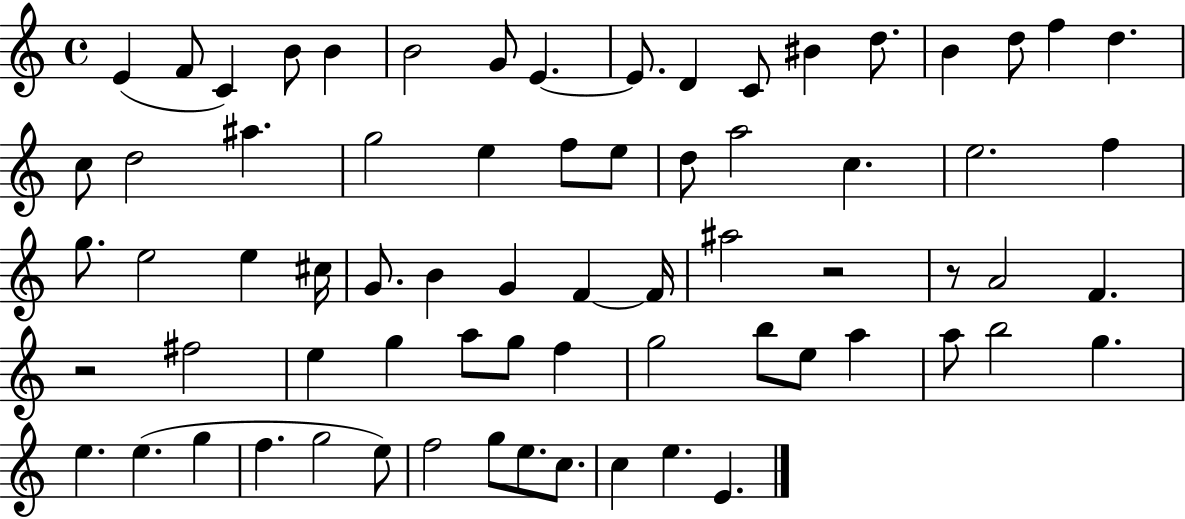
{
  \clef treble
  \time 4/4
  \defaultTimeSignature
  \key c \major
  e'4( f'8 c'4) b'8 b'4 | b'2 g'8 e'4.~ | e'8. d'4 c'8 bis'4 d''8. | b'4 d''8 f''4 d''4. | \break c''8 d''2 ais''4. | g''2 e''4 f''8 e''8 | d''8 a''2 c''4. | e''2. f''4 | \break g''8. e''2 e''4 cis''16 | g'8. b'4 g'4 f'4~ f'16 | ais''2 r2 | r8 a'2 f'4. | \break r2 fis''2 | e''4 g''4 a''8 g''8 f''4 | g''2 b''8 e''8 a''4 | a''8 b''2 g''4. | \break e''4. e''4.( g''4 | f''4. g''2 e''8) | f''2 g''8 e''8. c''8. | c''4 e''4. e'4. | \break \bar "|."
}